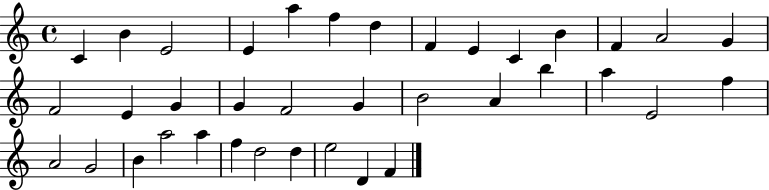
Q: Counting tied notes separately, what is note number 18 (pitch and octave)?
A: G4